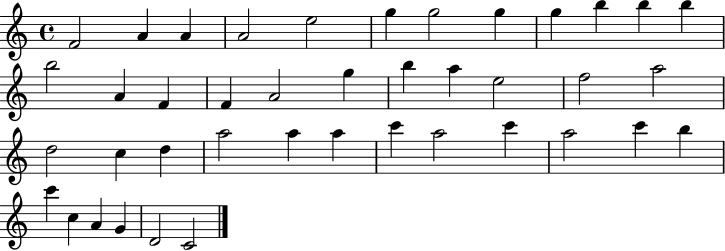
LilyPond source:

{
  \clef treble
  \time 4/4
  \defaultTimeSignature
  \key c \major
  f'2 a'4 a'4 | a'2 e''2 | g''4 g''2 g''4 | g''4 b''4 b''4 b''4 | \break b''2 a'4 f'4 | f'4 a'2 g''4 | b''4 a''4 e''2 | f''2 a''2 | \break d''2 c''4 d''4 | a''2 a''4 a''4 | c'''4 a''2 c'''4 | a''2 c'''4 b''4 | \break c'''4 c''4 a'4 g'4 | d'2 c'2 | \bar "|."
}